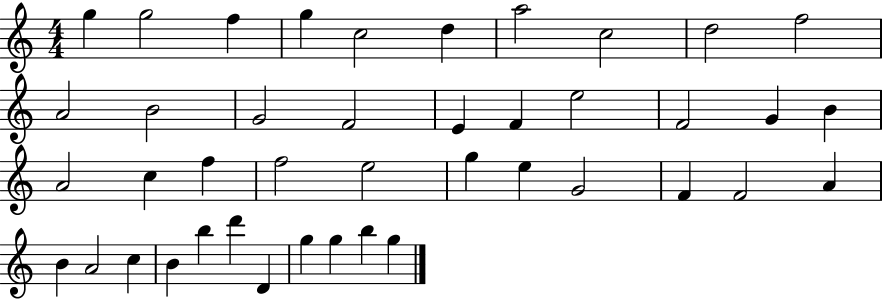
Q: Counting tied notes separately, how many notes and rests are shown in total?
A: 42